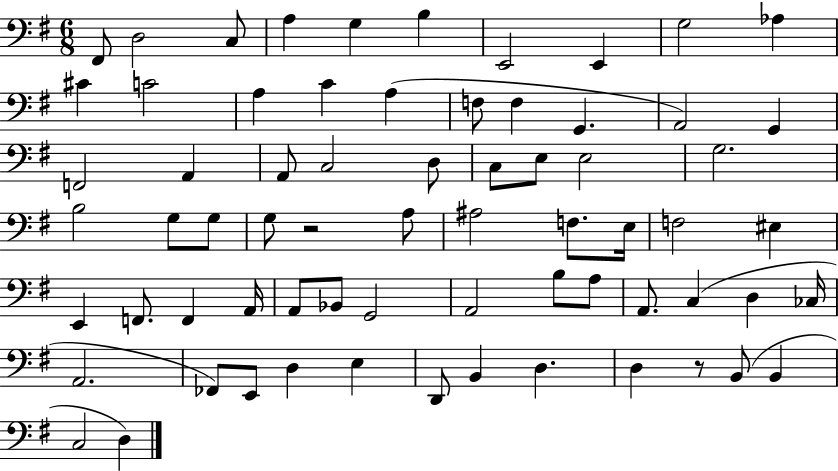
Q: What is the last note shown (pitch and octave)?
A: D3